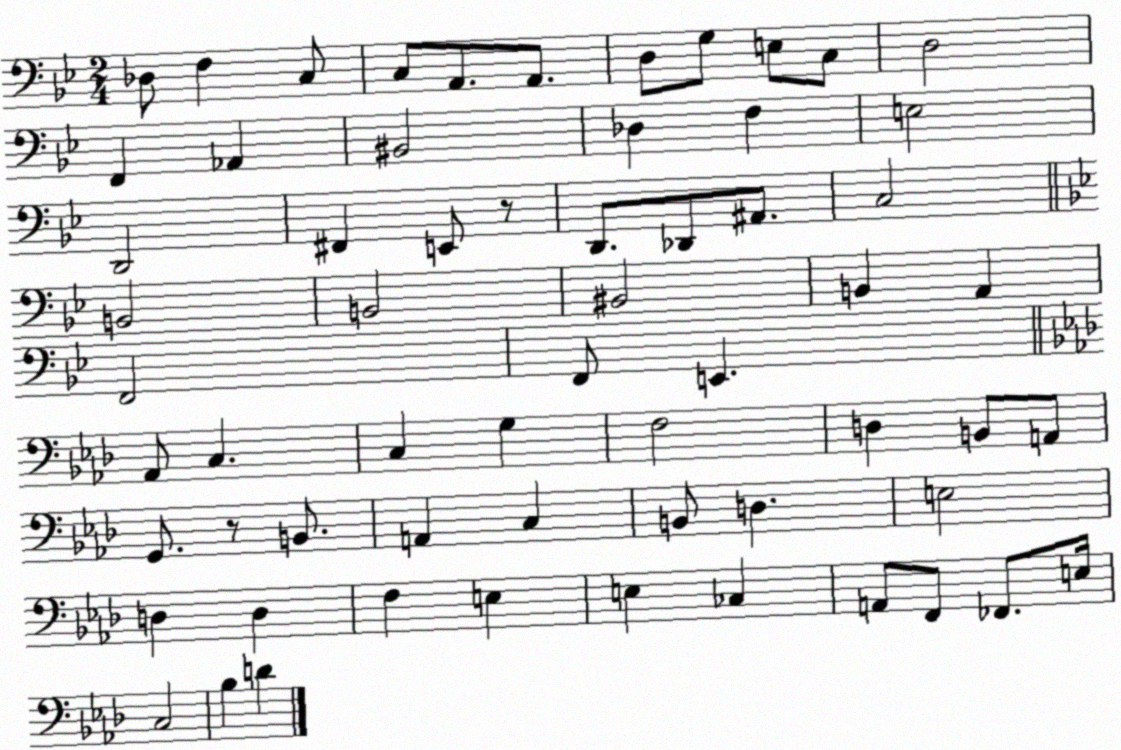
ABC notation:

X:1
T:
M:2/4
L:1/8
K:Bb clef=bass
_D, F,2 C, | C, A,,3/2 A,,3/2 | D, G, =E, C, | D,4 |
F,,2 _A,,2 | ^B,,4 | _D,2 F,2 | =E,4 |
D,,4 | ^F,,2 =E,, z | D,,3/2 _D,, ^A,,3/2 | C,4 ||
K:Bb clef=bass
=B,,4 | =B,,4 | ^B,,4 | =B,,2 A,,2 |
F,,4 | F,, =E,,3 ||
K:Fm clef=bass
A,, C,3 | C,2 G,2 | F,4 | =D,2 =B,, =A,, |
G,,3/2 z =B,,3/2 | =A,,2 C,2 | =B,, =D,3 | =E,4 |
=D,2 =D,2 | F,2 =E,2 | =E,2 _C,2 | =A,, F,, _F,,3/2 =E,/2 |
C,4 | B,2 =D2 |]